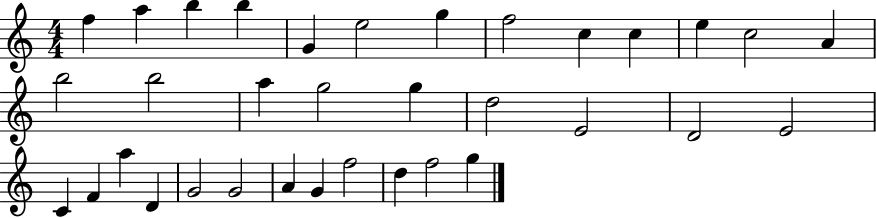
F5/q A5/q B5/q B5/q G4/q E5/h G5/q F5/h C5/q C5/q E5/q C5/h A4/q B5/h B5/h A5/q G5/h G5/q D5/h E4/h D4/h E4/h C4/q F4/q A5/q D4/q G4/h G4/h A4/q G4/q F5/h D5/q F5/h G5/q